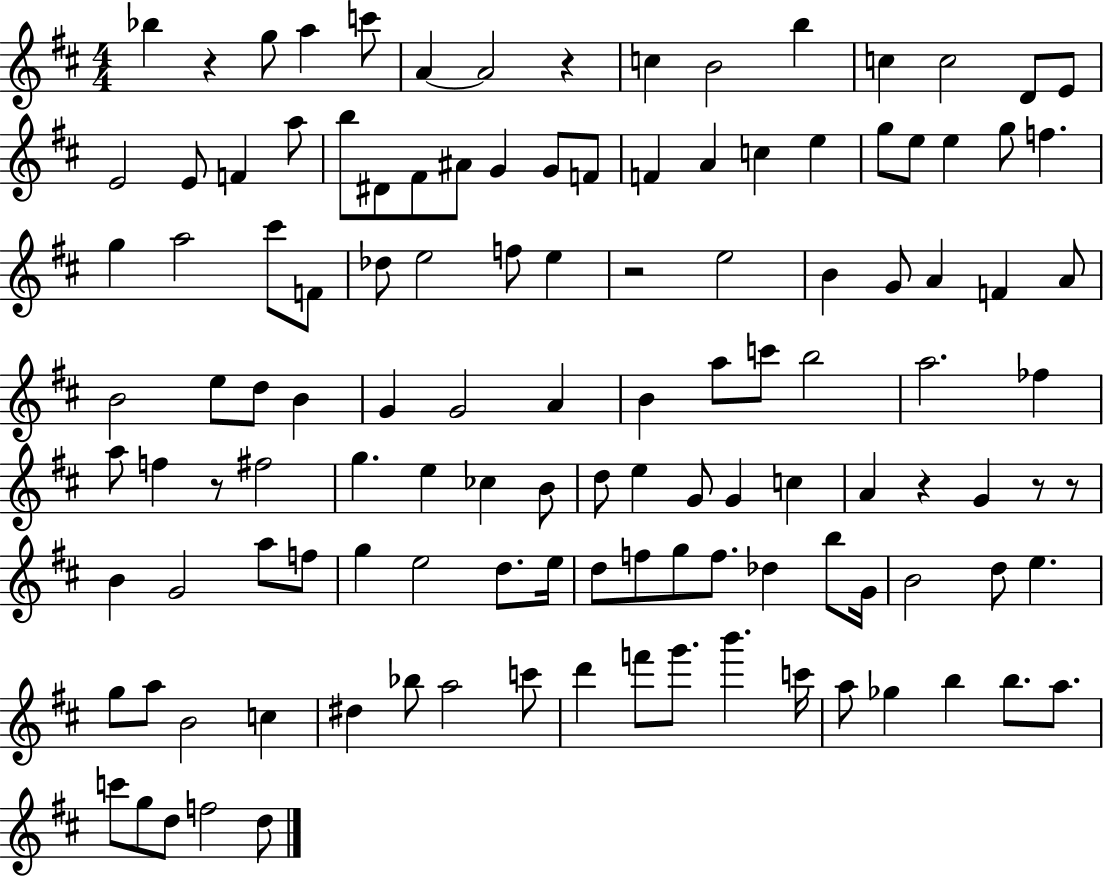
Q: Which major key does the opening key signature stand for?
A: D major